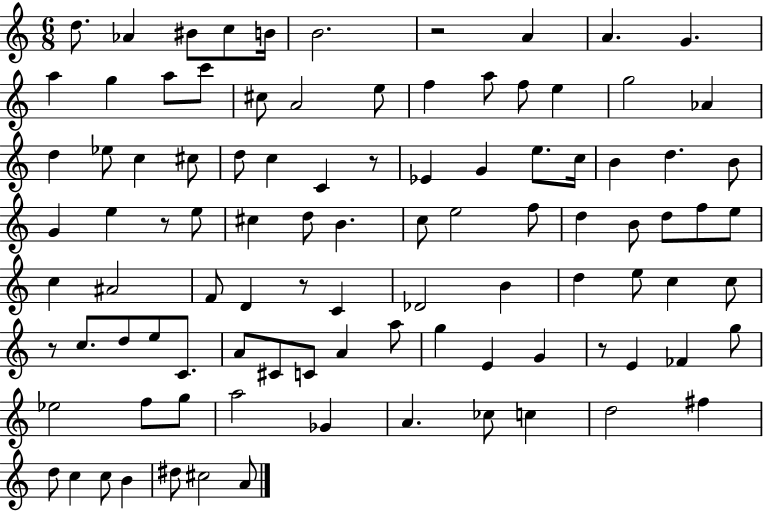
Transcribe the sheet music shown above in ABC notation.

X:1
T:
M:6/8
L:1/8
K:C
d3/2 _A2 ^B c =B/2 | B6 | z4 A2 | A3 G3 |
a2 g2 a c' | ^c A4 e | f2 a f e2 | g4 _A2 |
d2 _e c2 ^c | d c2 C2 z | _E2 G2 =e3/2 c/2 | B2 d3 B |
G2 e2 z e | ^c2 d B3 | c e4 f | d2 B d f e |
c2 ^A4 | F D2 z C2 | _D4 B2 | d2 e c2 c |
z c3/2 d e C3/2 | A ^C =C A2 a | g2 E2 G2 | z E2 _F2 g |
_e4 f g | a4 _G2 | A3 _c =c2 | d4 ^f2 |
d c2 c B2 | ^d ^c4 A |]